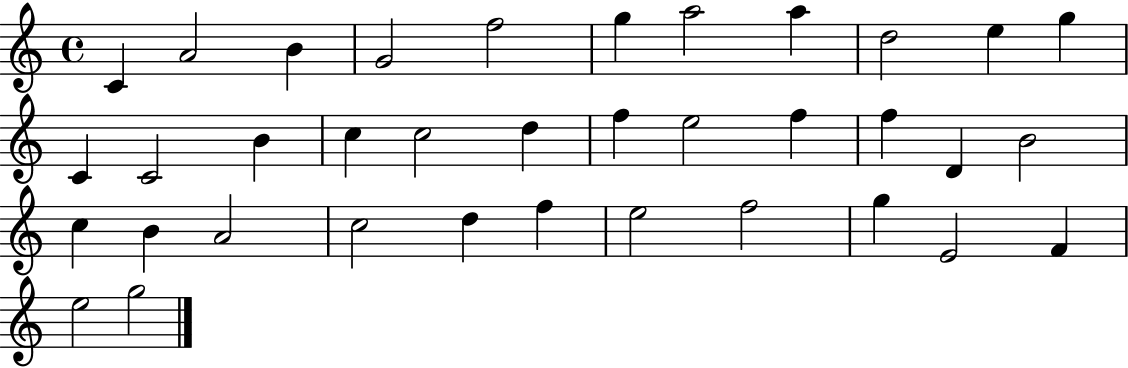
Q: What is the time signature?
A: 4/4